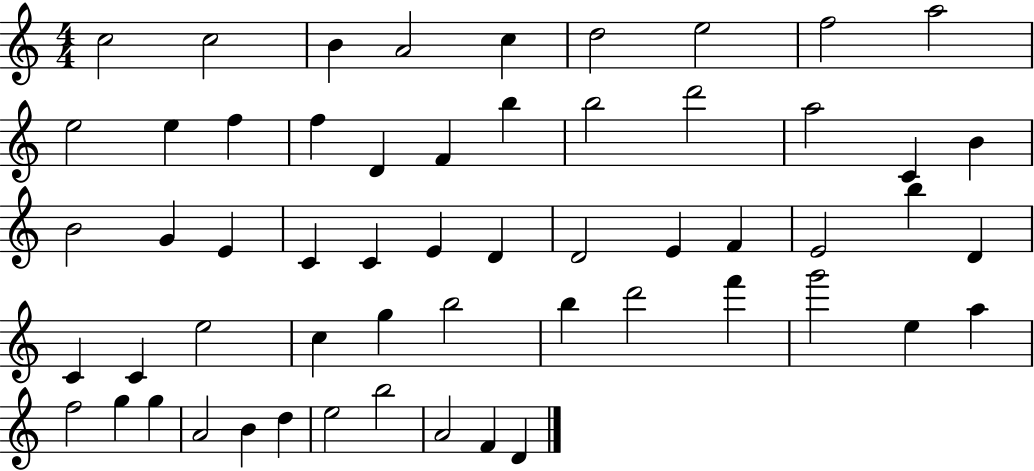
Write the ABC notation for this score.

X:1
T:
M:4/4
L:1/8
K:C
c4 c4 | B2 A4 c2 | d4 e4 | f4 a4 |
e4 e2 f2 | f2 D2 F2 b2 | b4 d'4 | a4 C2 B2 |
B4 G2 E2 | C2 C2 E2 D2 | D4 E2 F2 | E4 b2 D2 |
C2 C2 e4 | c2 g2 b4 | b2 d'4 f'2 | g'4 e2 a2 |
f4 g2 g2 | A4 B2 d2 | e4 b4 | A4 F2 D2 |]